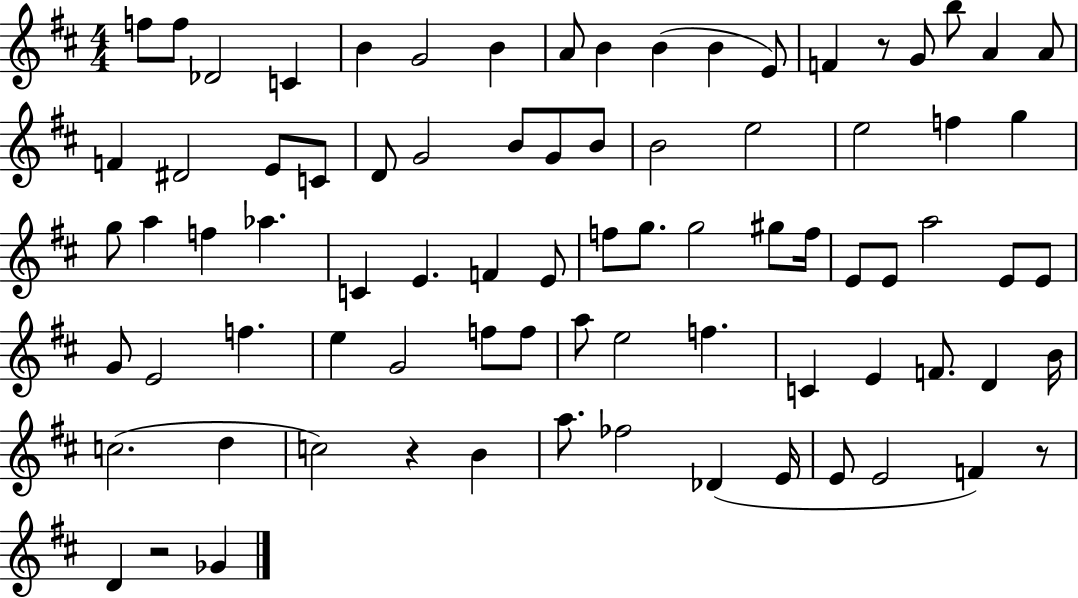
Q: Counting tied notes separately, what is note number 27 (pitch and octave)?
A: B4